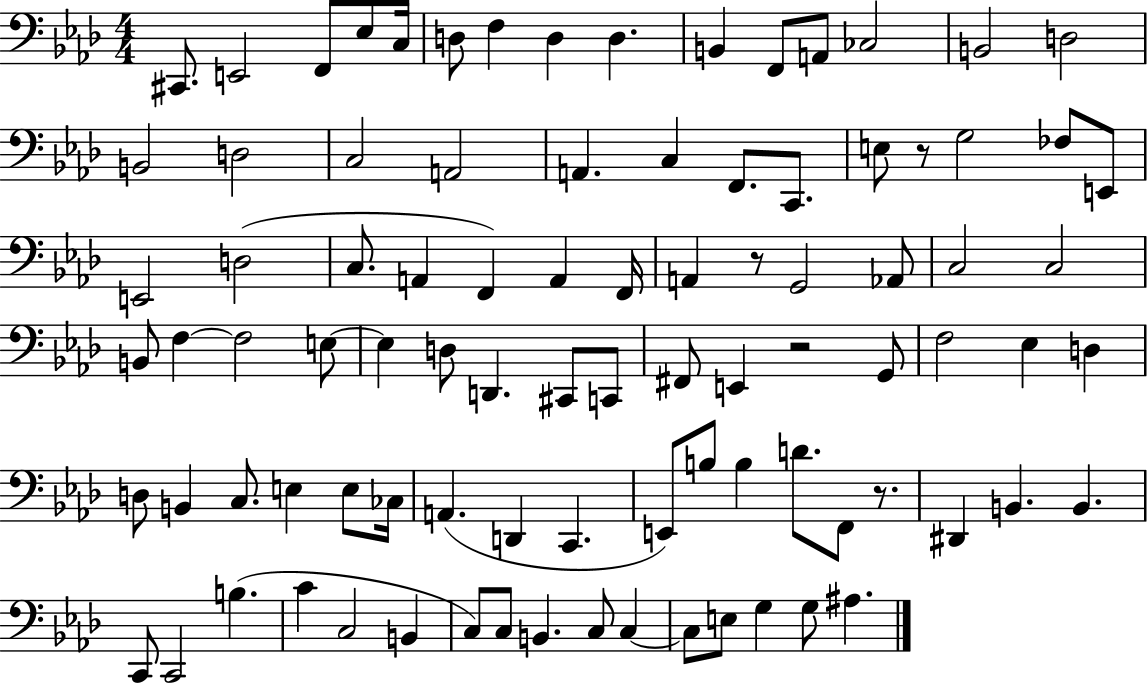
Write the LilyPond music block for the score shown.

{
  \clef bass
  \numericTimeSignature
  \time 4/4
  \key aes \major
  cis,8. e,2 f,8 ees8 c16 | d8 f4 d4 d4. | b,4 f,8 a,8 ces2 | b,2 d2 | \break b,2 d2 | c2 a,2 | a,4. c4 f,8. c,8. | e8 r8 g2 fes8 e,8 | \break e,2 d2( | c8. a,4 f,4) a,4 f,16 | a,4 r8 g,2 aes,8 | c2 c2 | \break b,8 f4~ f2 e8~ | e4 d8 d,4. cis,8 c,8 | fis,8 e,4 r2 g,8 | f2 ees4 d4 | \break d8 b,4 c8. e4 e8 ces16 | a,4.( d,4 c,4. | e,8) b8 b4 d'8. f,8 r8. | dis,4 b,4. b,4. | \break c,8 c,2 b4.( | c'4 c2 b,4 | c8) c8 b,4. c8 c4~ | c8 e8 g4 g8 ais4. | \break \bar "|."
}